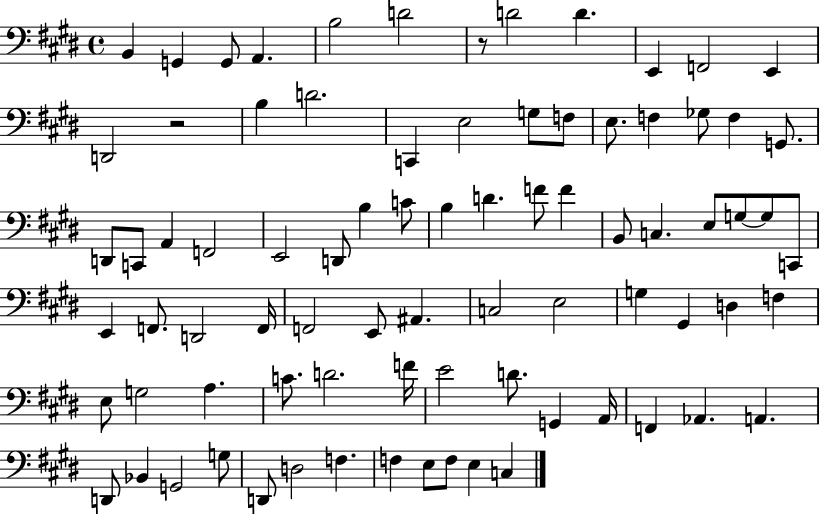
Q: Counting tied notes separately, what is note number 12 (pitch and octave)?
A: D2